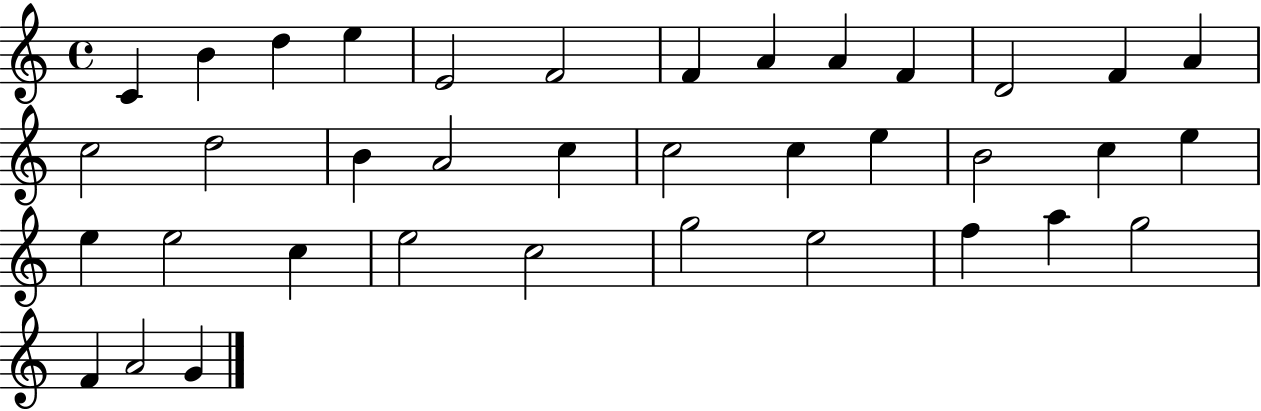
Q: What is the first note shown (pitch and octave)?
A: C4